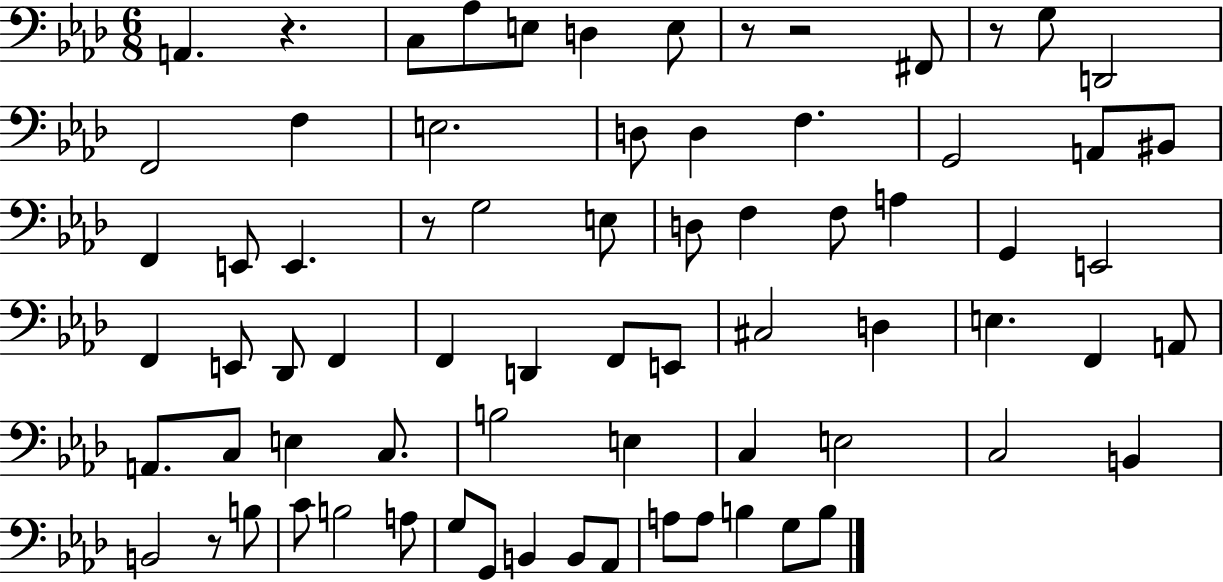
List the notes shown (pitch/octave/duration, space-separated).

A2/q. R/q. C3/e Ab3/e E3/e D3/q E3/e R/e R/h F#2/e R/e G3/e D2/h F2/h F3/q E3/h. D3/e D3/q F3/q. G2/h A2/e B#2/e F2/q E2/e E2/q. R/e G3/h E3/e D3/e F3/q F3/e A3/q G2/q E2/h F2/q E2/e Db2/e F2/q F2/q D2/q F2/e E2/e C#3/h D3/q E3/q. F2/q A2/e A2/e. C3/e E3/q C3/e. B3/h E3/q C3/q E3/h C3/h B2/q B2/h R/e B3/e C4/e B3/h A3/e G3/e G2/e B2/q B2/e Ab2/e A3/e A3/e B3/q G3/e B3/e